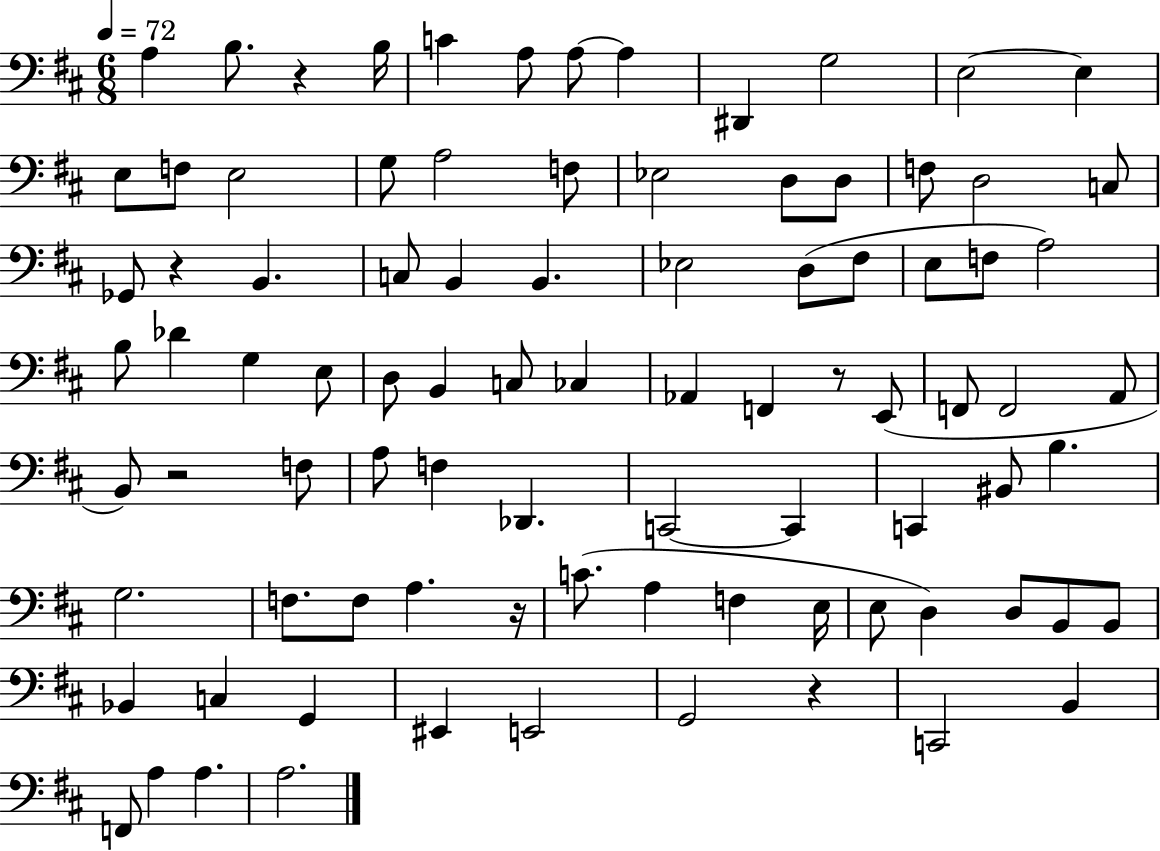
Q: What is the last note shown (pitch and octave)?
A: A3